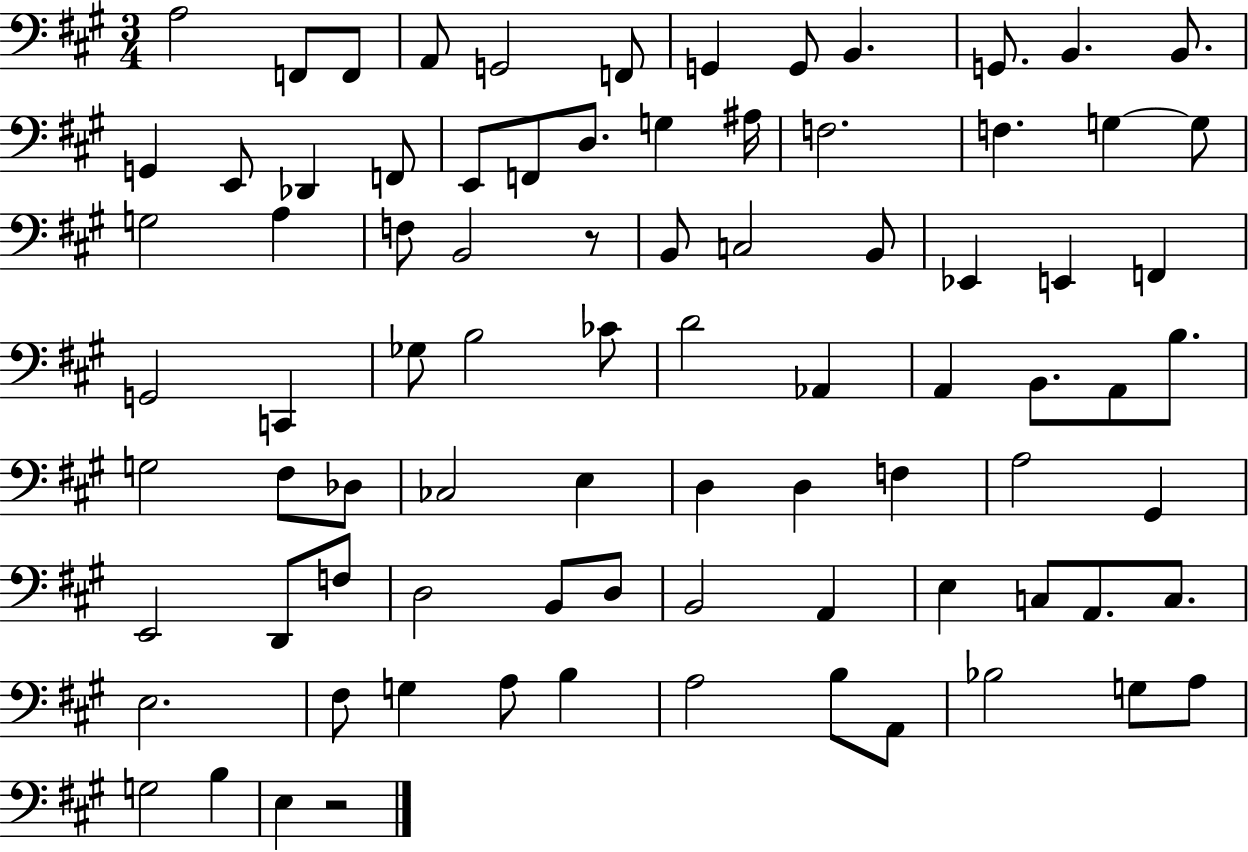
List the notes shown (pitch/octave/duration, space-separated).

A3/h F2/e F2/e A2/e G2/h F2/e G2/q G2/e B2/q. G2/e. B2/q. B2/e. G2/q E2/e Db2/q F2/e E2/e F2/e D3/e. G3/q A#3/s F3/h. F3/q. G3/q G3/e G3/h A3/q F3/e B2/h R/e B2/e C3/h B2/e Eb2/q E2/q F2/q G2/h C2/q Gb3/e B3/h Cb4/e D4/h Ab2/q A2/q B2/e. A2/e B3/e. G3/h F#3/e Db3/e Cb3/h E3/q D3/q D3/q F3/q A3/h G#2/q E2/h D2/e F3/e D3/h B2/e D3/e B2/h A2/q E3/q C3/e A2/e. C3/e. E3/h. F#3/e G3/q A3/e B3/q A3/h B3/e A2/e Bb3/h G3/e A3/e G3/h B3/q E3/q R/h